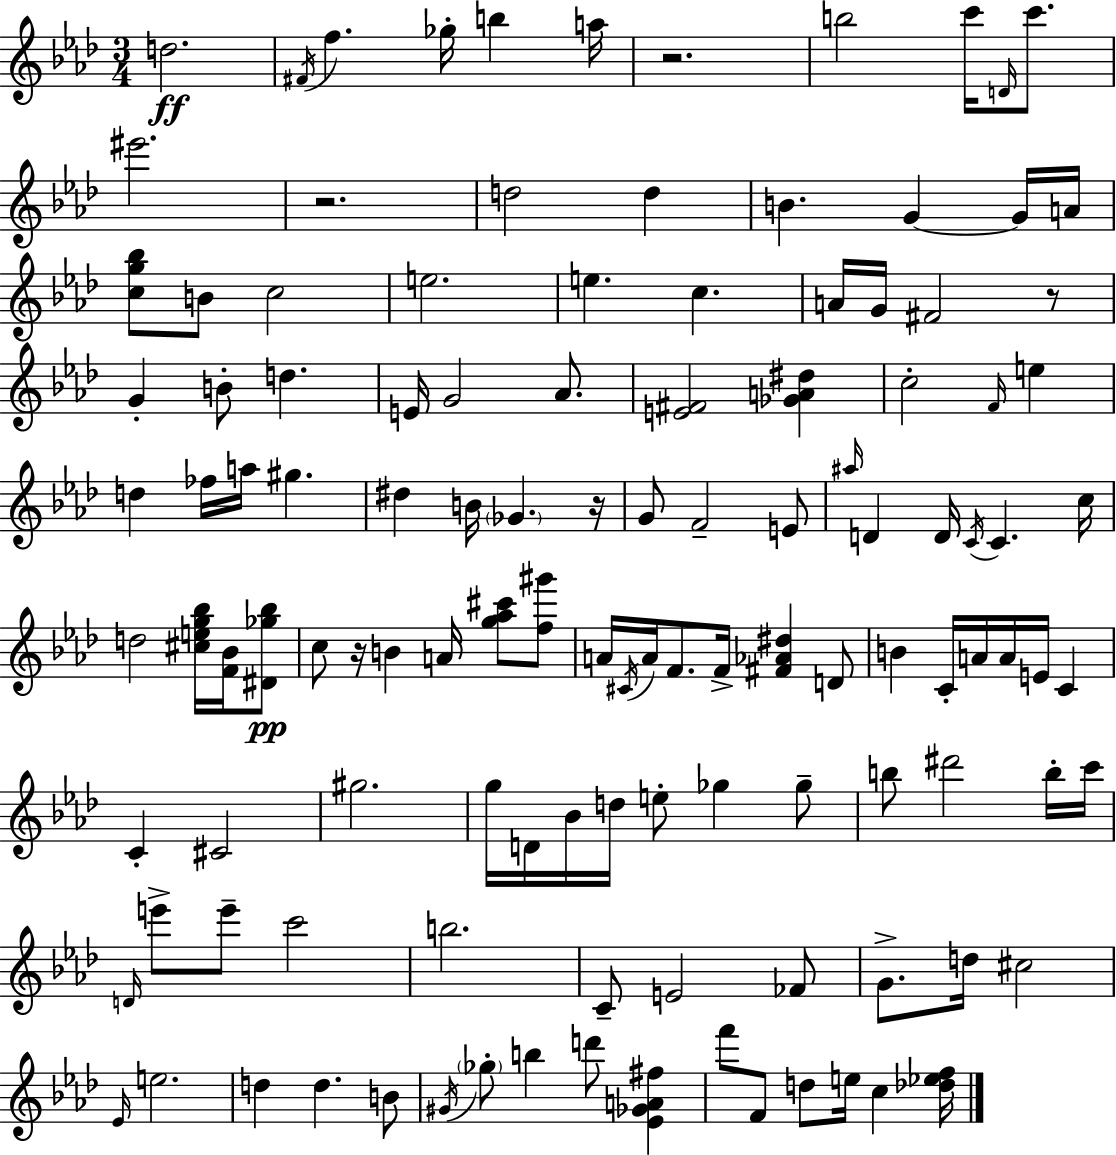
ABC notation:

X:1
T:
M:3/4
L:1/8
K:Fm
!ff!=d6 | {/^F/2} =f3 ._g/2 =b2 =a/2 | z6 | =b4 c'/2 {=D/2} c'3/2 |
^e'6 | z6 | =d4 =d2 | =B3 G2- G/2 =A/2 |
[cgb] =B c4 | =e6 | =e3 c3 | =A/2 G/2 ^F4 z |
.G2 .=B =d3 | =E/2 G4 A3/2 | [=E^F]4 [_G=A^d]2 | .c4 {F/2} =e2 |
=d2 _f/2 =a/2 ^g3 | ^d2 =B/2 _G3 z/2 | G !tenuto!F4 =E | {^a/2} =D2 =D/2 {/C/2} C3 c/2 |
=d4 [^c=egb]/2 [FB]/2 !pp![^D_gb] | c z/2 =B2 =A/2 [g_a^c'] [f^g'] | =A/2 {/^C/2} =A/2 F3/2 !accent!F/2 [^F_A^d]2 =D | =B2 .C/2 =A/2 =A/2 =E/2 C2 |
.C2 ^C4 | ^g6 | g/2 =D/2 B/2 =d/2 .=e _g2 !tenuto!_g | =b ^d'4 .=b/2 c'/2 |
{=D/2} !accent!=e' !tenuto!=e' c'4 | =b6 | !tenuto!C =E4 _F | !accent!G3/2 =d/2 ^c4 |
{E/2} =e6 | =d2 =d3 =B | {/^G/2} ._g =b2 =d' [E_G=A^f]2 | f' F =d =e/2 c2 [_d_ef]/2 |]